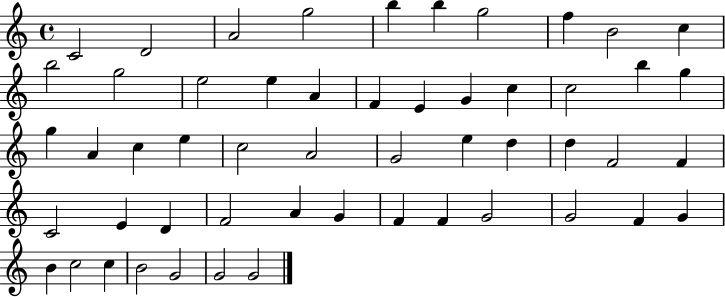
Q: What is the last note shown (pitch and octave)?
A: G4